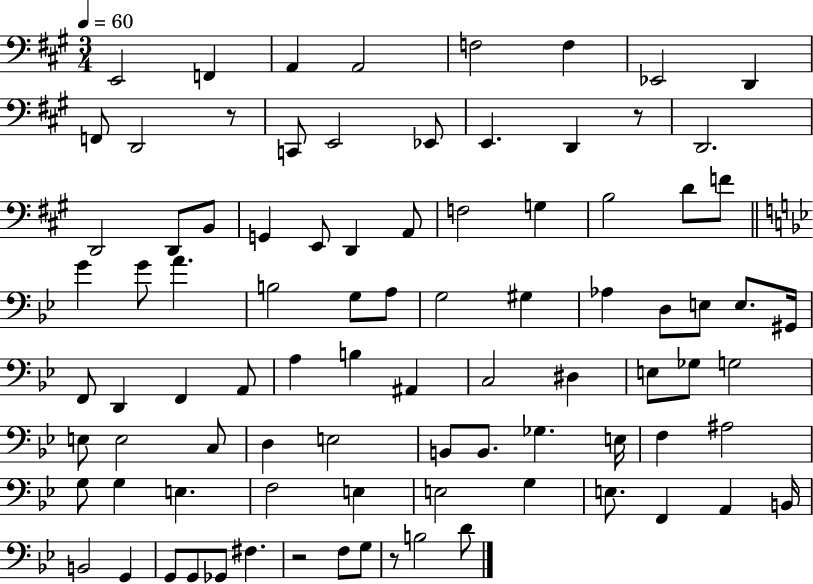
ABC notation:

X:1
T:
M:3/4
L:1/8
Q:1/4=60
K:A clef=bass
E,,4 =F,,2 | A,,2 A,,4 | =F,4 =F,2 | _E,,4 D,,2 |
=F,, D,,4 z | =C,, E,,4 _E,, | E,,3 D,,2 z | D,,6 |
D,,4 D,, B,, | =G,,2 E,, D,,2 A,, | =F,4 =G,2 | B,4 D =F ||
K:Bb clef=bass
G2 G A3 | =B,4 G, A, | G,4 ^G,2 | _A,2 D, =E, =E,3/2 ^G,,/2 |
F,, D,,2 F,,2 A,, | A,2 =B,2 ^A,,2 | C,4 ^D,2 | =E, _G, =G,4 |
=E, =E,4 C, | D,2 =E,4 | =B,, =B,,3/2 _G,3 =E,/2 | F,2 ^A,4 |
G, G,2 =E,3 | F,4 =E,2 | =E,4 G,2 | =E,3/2 F,,2 A,,2 =B,,/2 |
=B,,4 G,,2 | G,, G,, _G,, ^F,3 | z4 F, G, | z =B,4 D |]